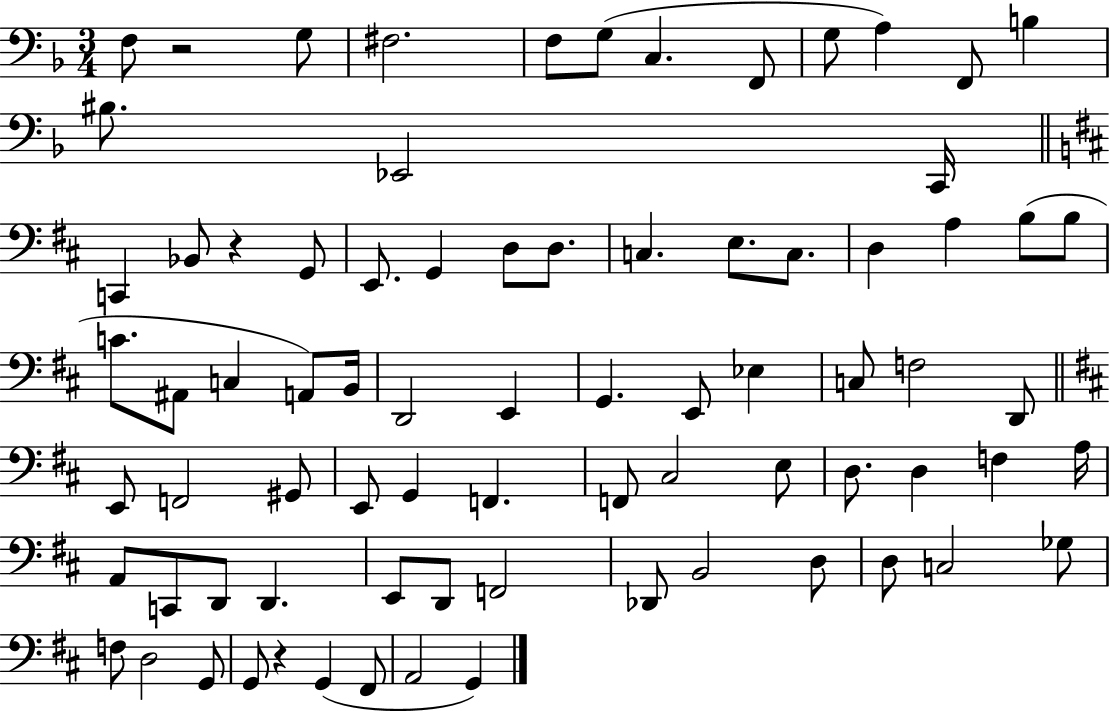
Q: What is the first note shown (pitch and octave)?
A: F3